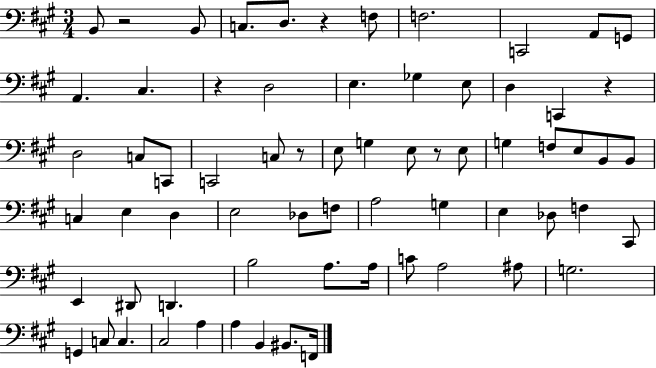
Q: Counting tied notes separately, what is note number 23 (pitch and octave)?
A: E3